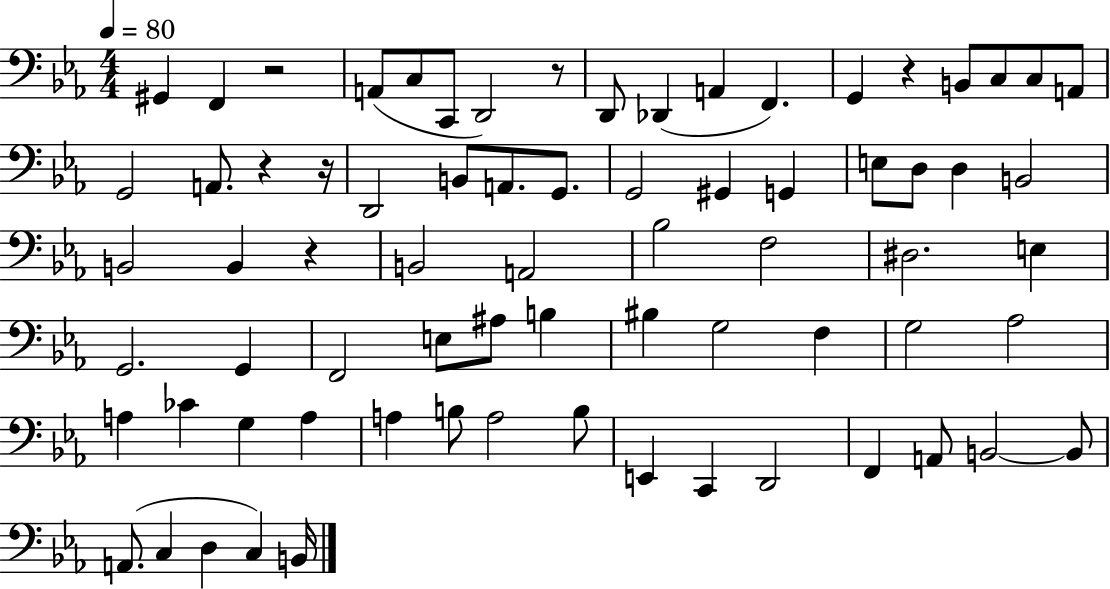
G#2/q F2/q R/h A2/e C3/e C2/e D2/h R/e D2/e Db2/q A2/q F2/q. G2/q R/q B2/e C3/e C3/e A2/e G2/h A2/e. R/q R/s D2/h B2/e A2/e. G2/e. G2/h G#2/q G2/q E3/e D3/e D3/q B2/h B2/h B2/q R/q B2/h A2/h Bb3/h F3/h D#3/h. E3/q G2/h. G2/q F2/h E3/e A#3/e B3/q B#3/q G3/h F3/q G3/h Ab3/h A3/q Cb4/q G3/q A3/q A3/q B3/e A3/h B3/e E2/q C2/q D2/h F2/q A2/e B2/h B2/e A2/e. C3/q D3/q C3/q B2/s